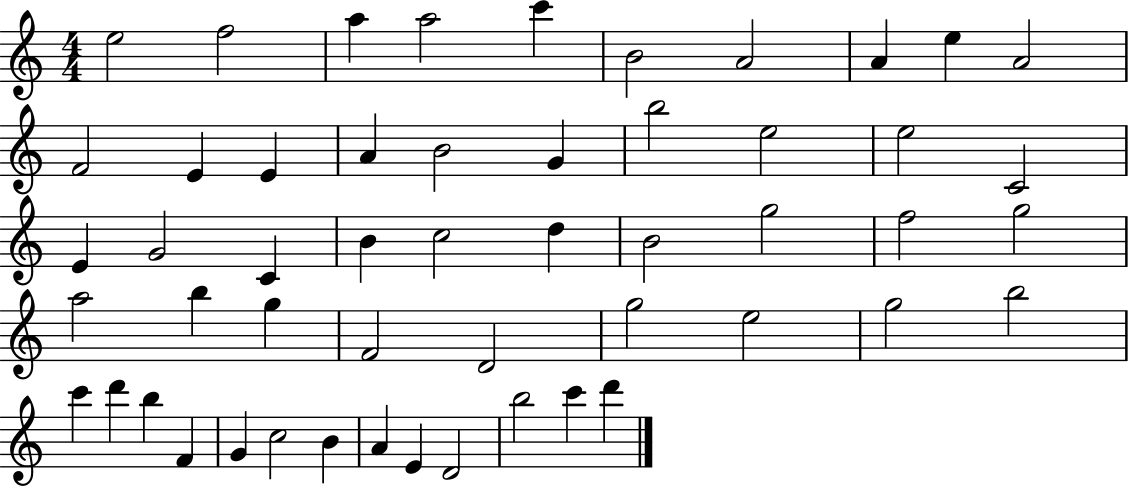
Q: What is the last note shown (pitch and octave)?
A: D6